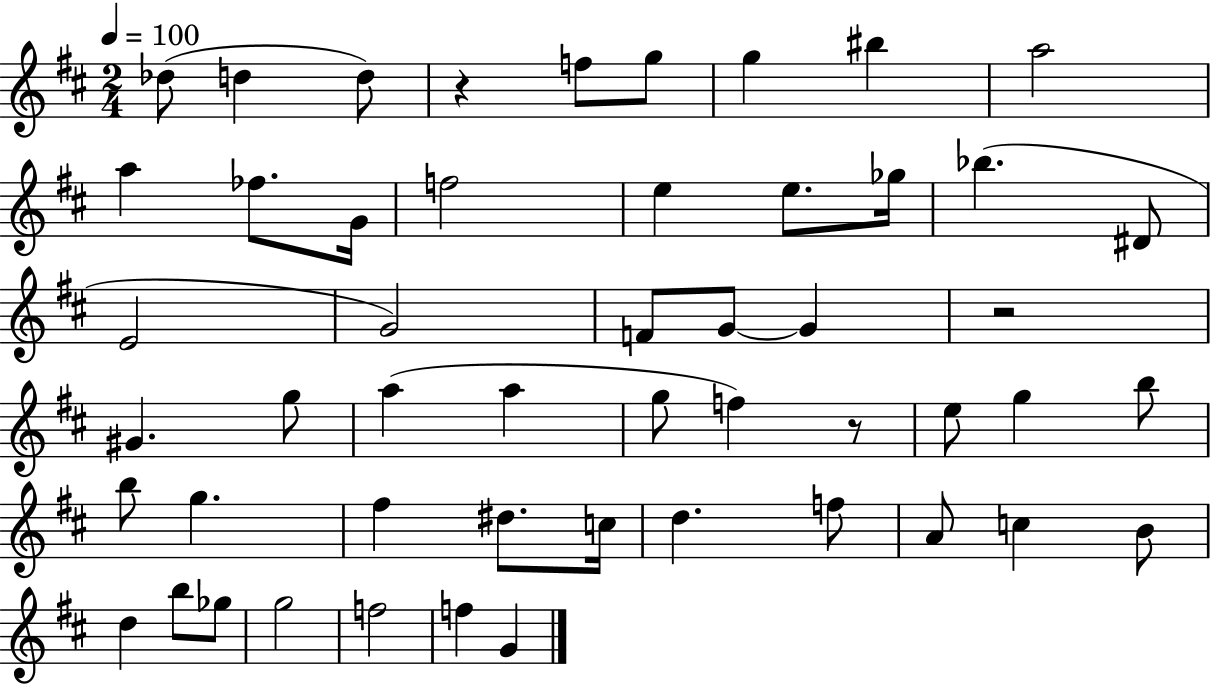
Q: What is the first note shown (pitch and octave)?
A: Db5